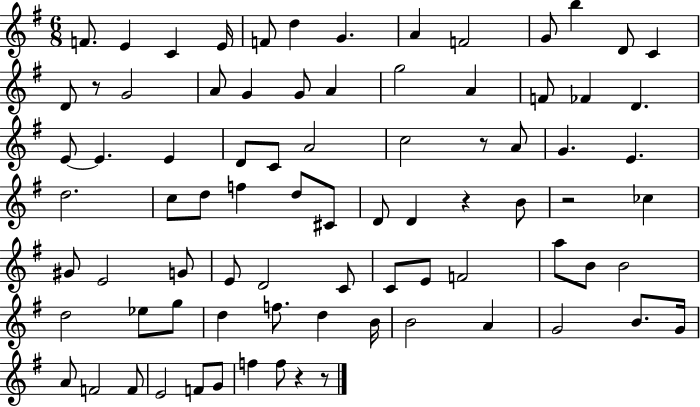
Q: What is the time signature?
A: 6/8